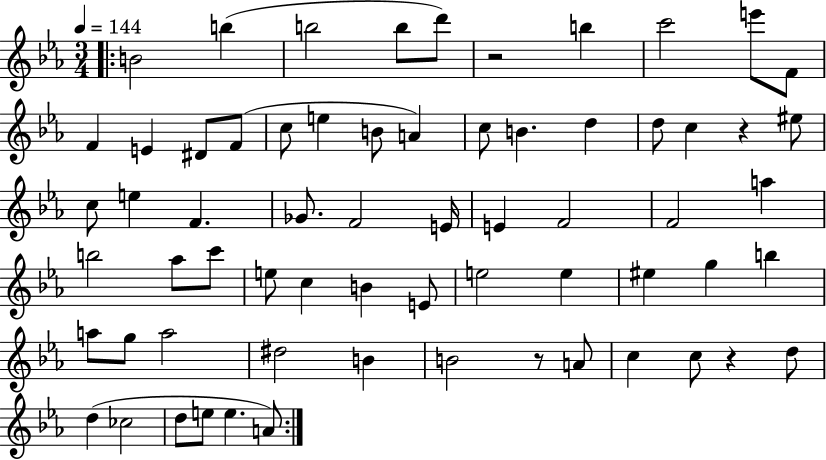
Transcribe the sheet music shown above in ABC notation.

X:1
T:
M:3/4
L:1/8
Q:1/4=144
K:Eb
|: =B4 (=b2 | =b4 =b d') | z4 =b2 | c'4 =e' F |
F2 =E2 ^D (F | c =e2 =B =A2) | c =B3 d2 | d c2 z2 ^e |
c =e2 F3 | _G3/2 F4 =E/2 | =E2 F4 | F4 =a2 |
=b4 a c' | =e c2 =B2 =E | =e4 =e2 | ^e2 g2 =b2 |
=a g =a4 | ^d4 =B2 | =B4 z =A | c2 c z2 d |
(d2 _c4 | d =e =e3 =A) :|